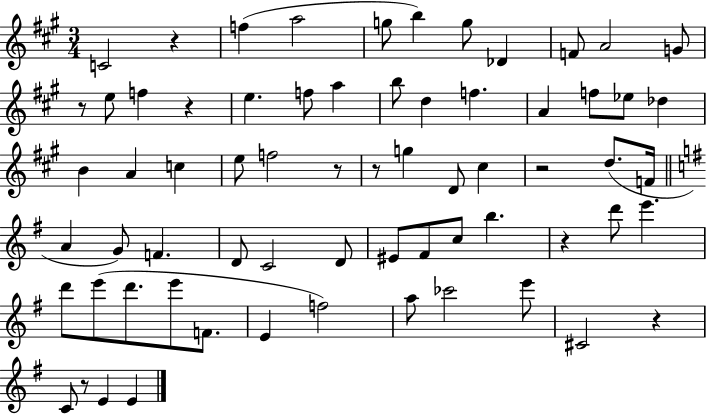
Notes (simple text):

C4/h R/q F5/q A5/h G5/e B5/q G5/e Db4/q F4/e A4/h G4/e R/e E5/e F5/q R/q E5/q. F5/e A5/q B5/e D5/q F5/q. A4/q F5/e Eb5/e Db5/q B4/q A4/q C5/q E5/e F5/h R/e R/e G5/q D4/e C#5/q R/h D5/e. F4/s A4/q G4/e F4/q. D4/e C4/h D4/e E#4/e F#4/e C5/e B5/q. R/q D6/e E6/q. D6/e E6/e D6/e. E6/e F4/e. E4/q F5/h A5/e Cb6/h E6/e C#4/h R/q C4/e R/e E4/q E4/q